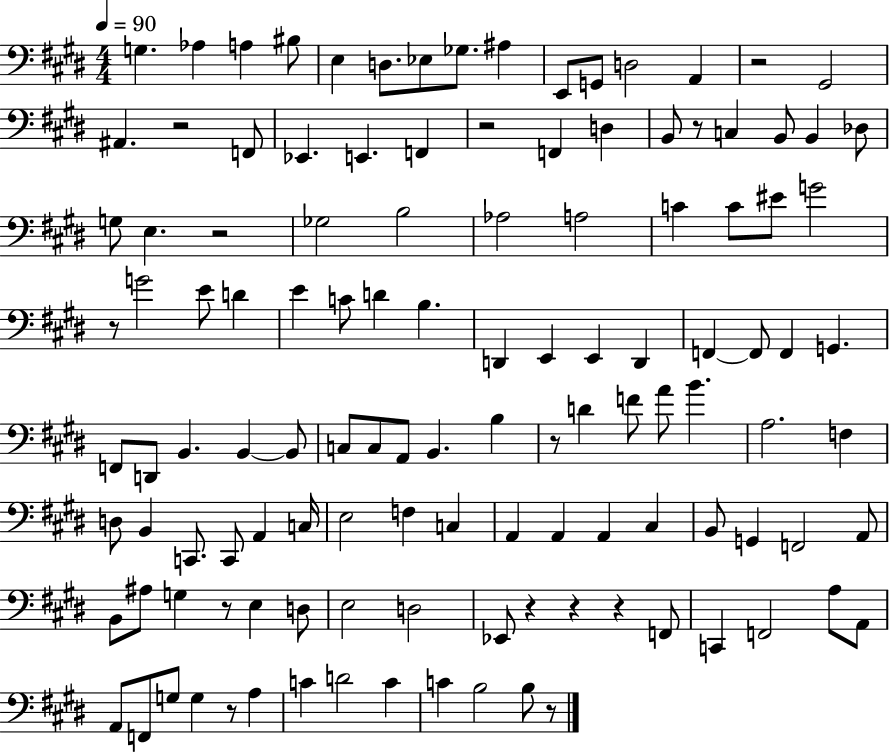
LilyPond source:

{
  \clef bass
  \numericTimeSignature
  \time 4/4
  \key e \major
  \tempo 4 = 90
  g4. aes4 a4 bis8 | e4 d8. ees8 ges8. ais4 | e,8 g,8 d2 a,4 | r2 gis,2 | \break ais,4. r2 f,8 | ees,4. e,4. f,4 | r2 f,4 d4 | b,8 r8 c4 b,8 b,4 des8 | \break g8 e4. r2 | ges2 b2 | aes2 a2 | c'4 c'8 eis'8 g'2 | \break r8 g'2 e'8 d'4 | e'4 c'8 d'4 b4. | d,4 e,4 e,4 d,4 | f,4~ f,8 f,4 g,4. | \break f,8 d,8 b,4. b,4~ b,8 | c8 c8 a,8 b,4. b4 | r8 d'4 f'8 a'8 b'4. | a2. f4 | \break d8 b,4 c,8. c,8 a,4 c16 | e2 f4 c4 | a,4 a,4 a,4 cis4 | b,8 g,4 f,2 a,8 | \break b,8 ais8 g4 r8 e4 d8 | e2 d2 | ees,8 r4 r4 r4 f,8 | c,4 f,2 a8 a,8 | \break a,8 f,8 g8 g4 r8 a4 | c'4 d'2 c'4 | c'4 b2 b8 r8 | \bar "|."
}